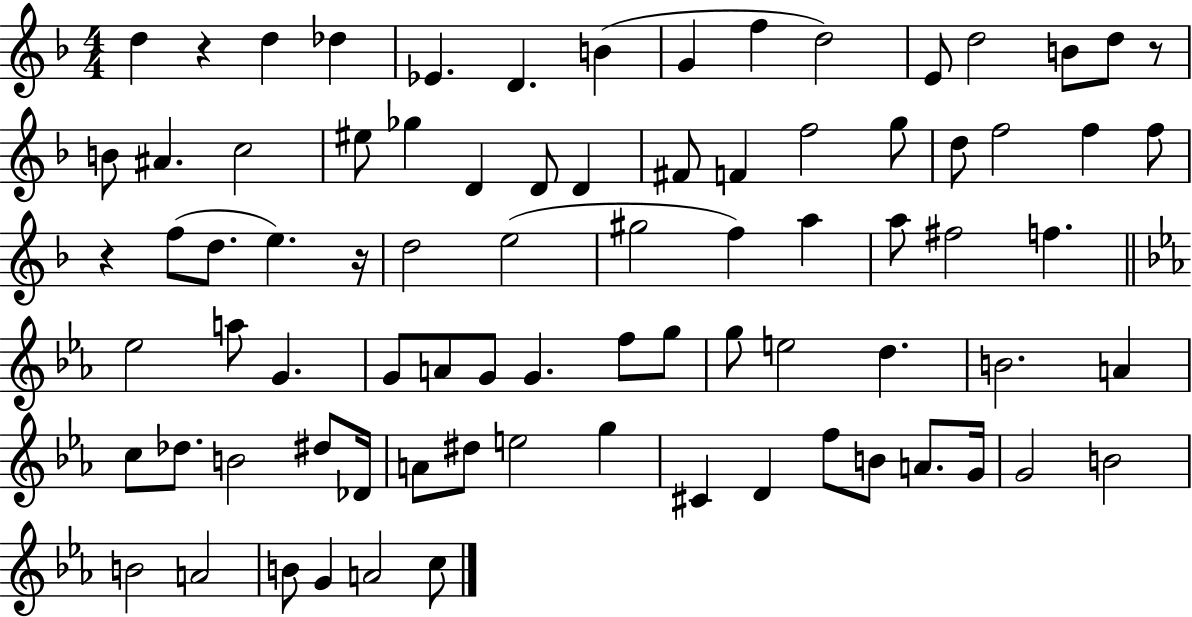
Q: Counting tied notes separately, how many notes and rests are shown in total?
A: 81